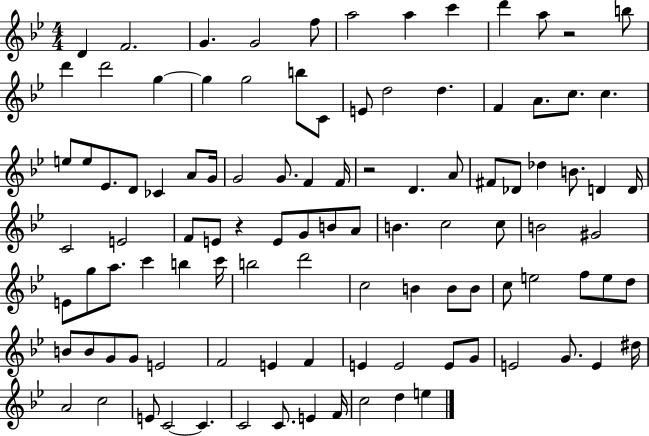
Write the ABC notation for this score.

X:1
T:
M:4/4
L:1/8
K:Bb
D2 F6 | G3 G4 f | a4 a2 c'2 | d'2 a z4 =b |
d'2 d'4 g2- | g2 g4 =b C | =E d4 d3 | F2 A3/2 c3/2 c3 |
=e =e _E3/2 D _C2 A G/2 | G4 G3/2 F2 F/2 | z4 D3 A | ^F _D _d2 =B3/2 =D2 =D/2 |
C4 =E4 | F =E z2 =E G =B A | =B3 c4 c | =B4 ^G4 |
=E g a3/2 c'2 =b2 c'/2 | =b4 d'4 | c4 =B2 =B =B | c =e4 f =e d |
=B =B G G =E4 | F4 =E2 F2 | =E2 =E4 =E G | =E4 G3/2 =E2 ^d/2 |
A4 c4 | =E C4- C3 | C4 C3/2 =E2 F/2 | c4 d2 =e2 |]